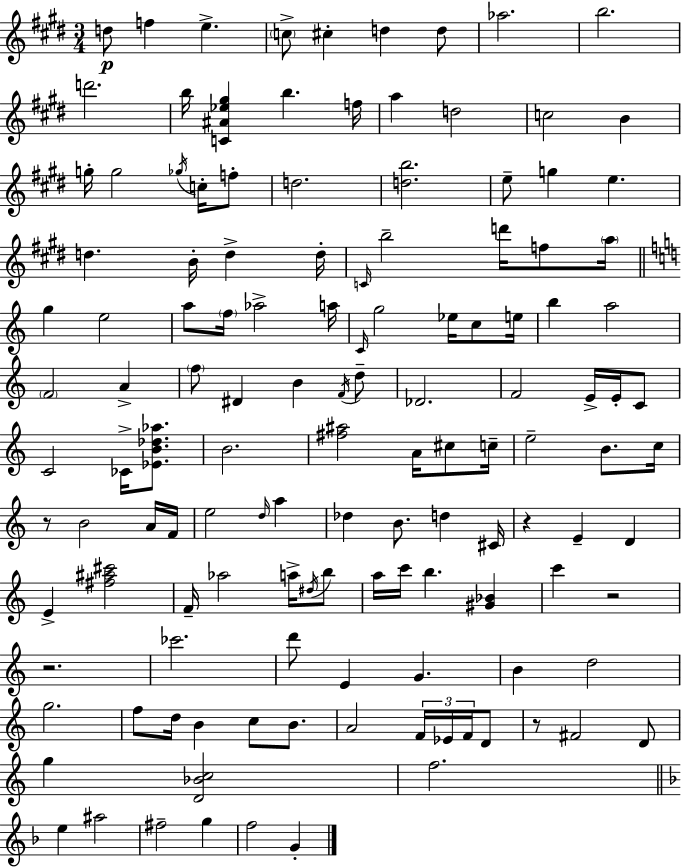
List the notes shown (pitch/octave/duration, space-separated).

D5/e F5/q E5/q. C5/e C#5/q D5/q D5/e Ab5/h. B5/h. D6/h. B5/s [C4,A#4,Eb5,G#5]/q B5/q. F5/s A5/q D5/h C5/h B4/q G5/s G5/h {Gb5/s} C5/s F5/e D5/h. [D5,B5]/h. E5/e G5/q E5/q. D5/q. B4/s D5/q D5/s {C4/s} B5/h D6/s F5/e A5/s G5/q E5/h A5/e F5/s Ab5/h A5/s {C4/s} G5/h Eb5/s C5/e E5/s B5/q A5/h F4/h A4/q F5/e D#4/q B4/q {F4/s} D5/e Db4/h. F4/h E4/s E4/s C4/e C4/h Cb4/s [Eb4,B4,Db5,Ab5]/e. B4/h. [F#5,A#5]/h A4/s C#5/e C5/s E5/h B4/e. C5/s R/e B4/h A4/s F4/s E5/h {D5/s} A5/q Db5/q B4/e. D5/q C#4/s R/q E4/q D4/q E4/q [F#5,A#5,C#6]/h F4/s Ab5/h A5/s {D#5/s} B5/e A5/s C6/s B5/q. [G#4,Bb4]/q C6/q R/h R/h. Cb6/h. D6/e E4/q G4/q. B4/q D5/h G5/h. F5/e D5/s B4/q C5/e B4/e. A4/h 3(F4/s Eb4/s F4/s) D4/e R/e F#4/h D4/e G5/q [D4,Bb4,C5]/h F5/h. E5/q A#5/h F#5/h G5/q F5/h G4/q